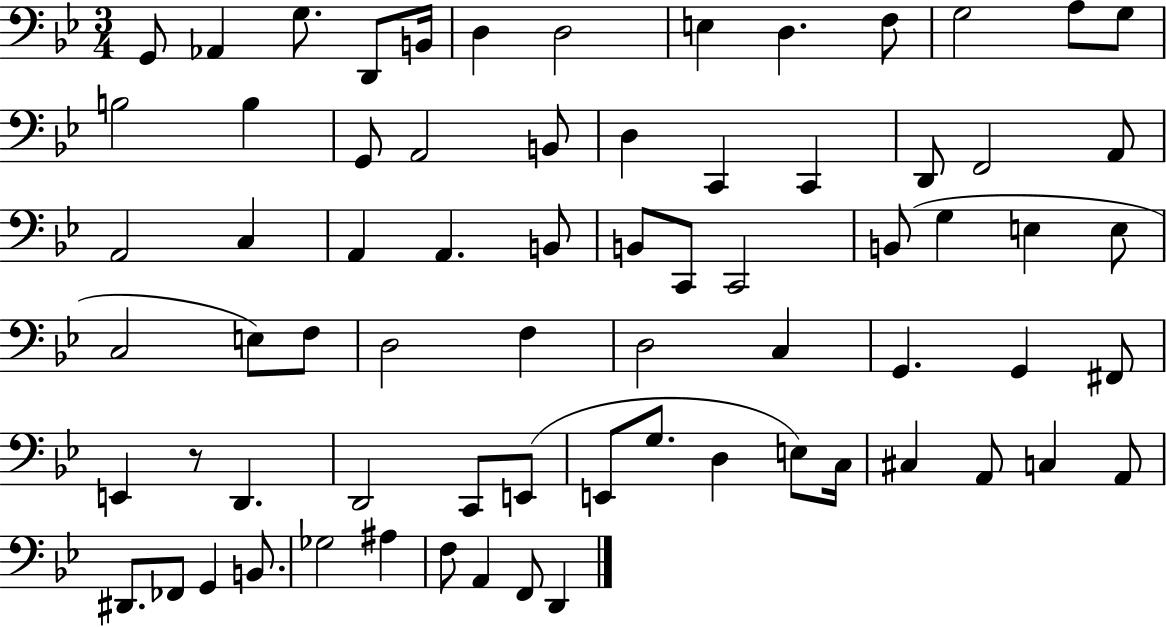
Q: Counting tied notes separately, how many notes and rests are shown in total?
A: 71